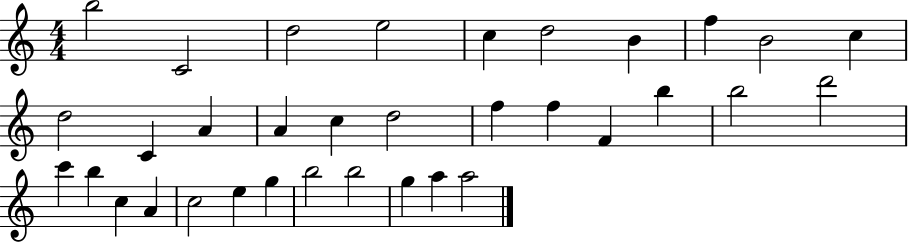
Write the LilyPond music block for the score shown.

{
  \clef treble
  \numericTimeSignature
  \time 4/4
  \key c \major
  b''2 c'2 | d''2 e''2 | c''4 d''2 b'4 | f''4 b'2 c''4 | \break d''2 c'4 a'4 | a'4 c''4 d''2 | f''4 f''4 f'4 b''4 | b''2 d'''2 | \break c'''4 b''4 c''4 a'4 | c''2 e''4 g''4 | b''2 b''2 | g''4 a''4 a''2 | \break \bar "|."
}